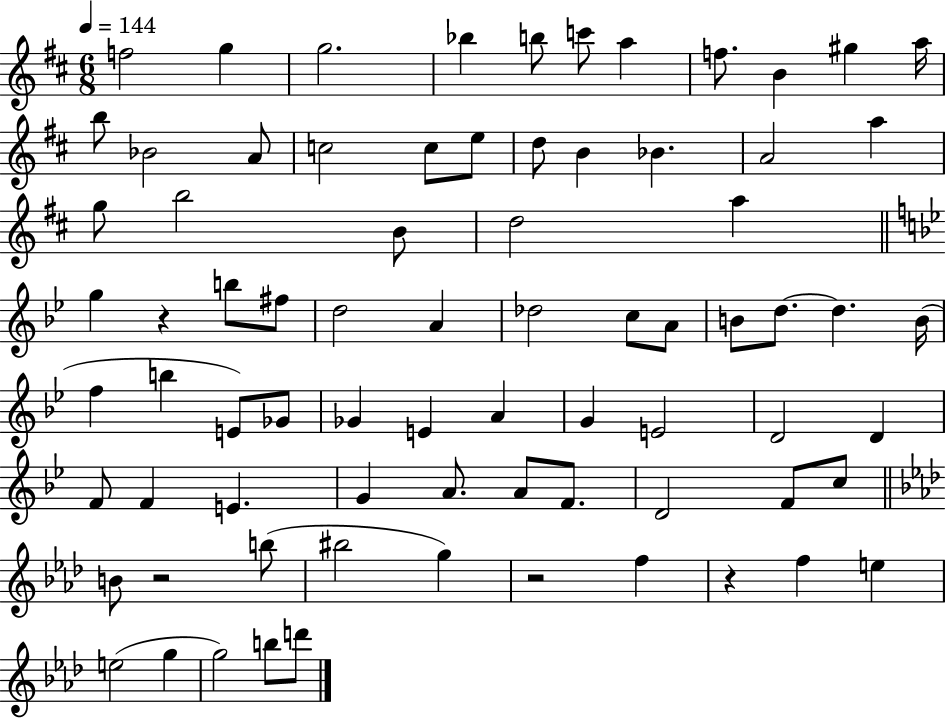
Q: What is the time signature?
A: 6/8